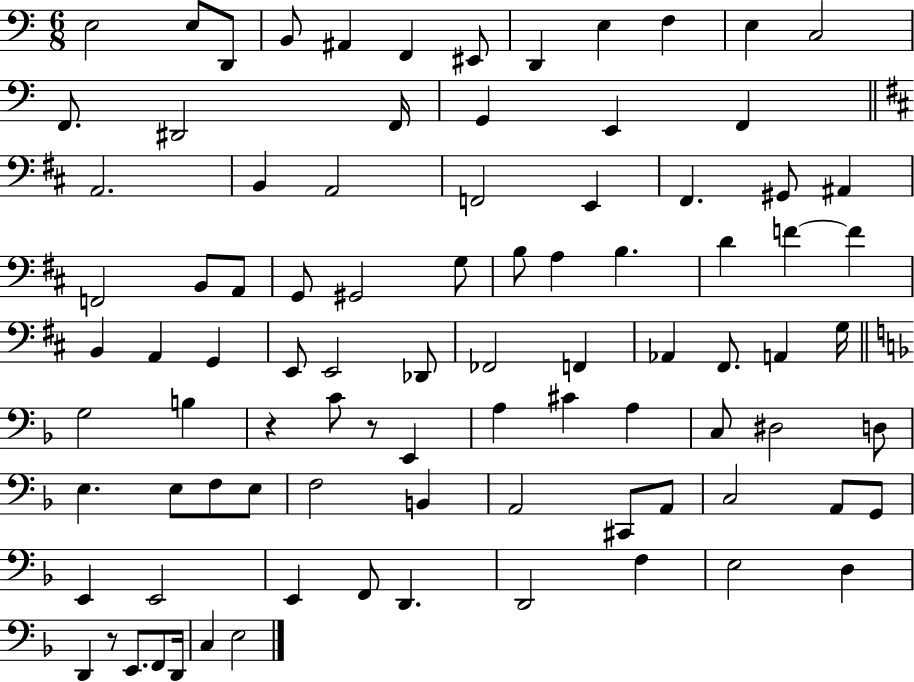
X:1
T:
M:6/8
L:1/8
K:C clef=bass
E,4 E, D,, | B,, ^A,,2 F,,2 ^E,, | D,,2 E,2 F,2 | E,2 C,4 |
F,,3/2 ^D,,4 F,,/2 | G,,2 E,,2 F,,2 ||
K:Bm clef=bass
A,,6 | B,,2 A,,4 | =F,,4 E,,2 | F,,3 ^G,, ^A,,2 |
=F,,4 B,, A,, | G,, ^G,,4 =G, | B, A,2 B,3 | D2 =F2- =F2 |
B,,2 A,,2 G,,2 | E,, E,,4 _D,, | _F,,4 =F,,2 | _A,,2 F,,3/2 =A,,2 G,/2 ||
K:F clef=bass
G,4 =B,2 | z2 C z E,,2 | A,2 ^C2 A,2 | C, ^D,4 =D, |
E,3 E, F, E, | F,4 =B,,2 | A,,4 ^C,, A,, | C,4 A,, G,, |
E,,2 E,,4 | E,,2 F,, D,,3 | D,,4 F,2 | E,4 D,2 |
D,,2 z E,,3/2 F,, D,,/2 | C,2 E,4 |]